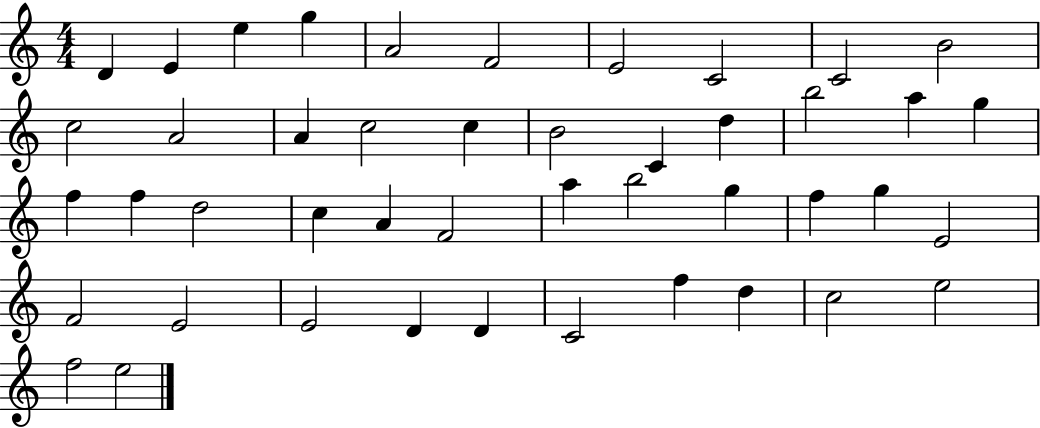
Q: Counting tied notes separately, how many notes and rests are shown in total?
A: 45